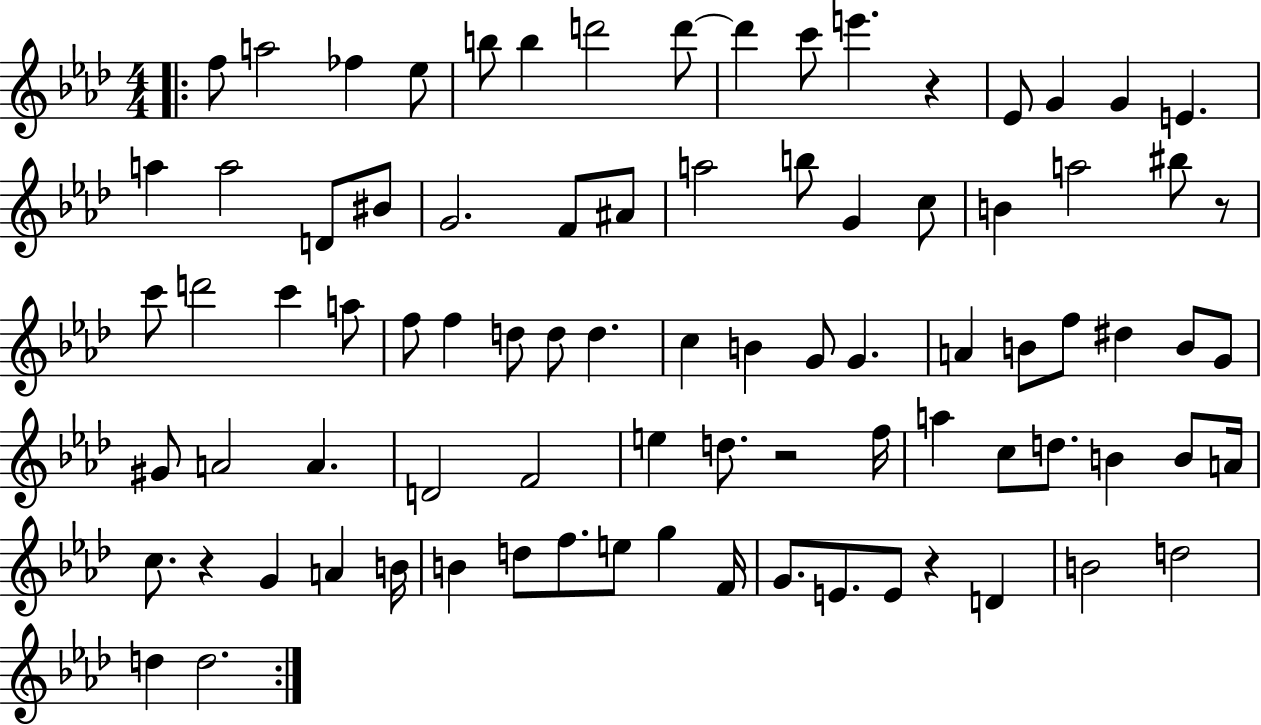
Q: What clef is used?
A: treble